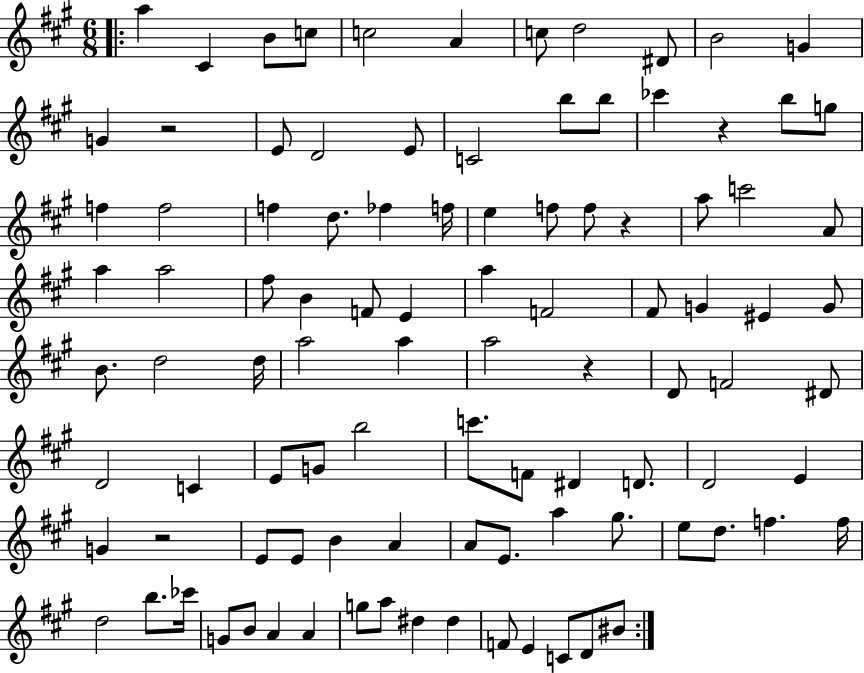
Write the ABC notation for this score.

X:1
T:
M:6/8
L:1/8
K:A
|: a2 C2 B =c | =c4 A2 | =c d4 ^D | B4 =G2 |
=G2 z4 | E D4 E | =C4 b b | _c'2 z2 b =g |
=f2 =f4 | =f2 d3/2 _f2 =f/2 | e2 =f =f z2 | a =c'4 A |
a2 a4 | f B2 =F E2 | a2 =F4 | F =G2 ^E2 =G |
B3/2 d4 d/2 | a4 a2 | a4 z2 | D =F4 ^D |
D4 =C2 | E =G b4 | =c'3/2 =F ^D2 =D3/2 | D4 E2 |
=G2 z4 | E E B2 A2 | A E3/2 a2 g3/2 | e d3/2 =f3 =f/2 |
d4 b3/2 _c'/2 | =G B A2 A2 | =g a ^d2 ^d2 | =F E2 =C D ^B :|